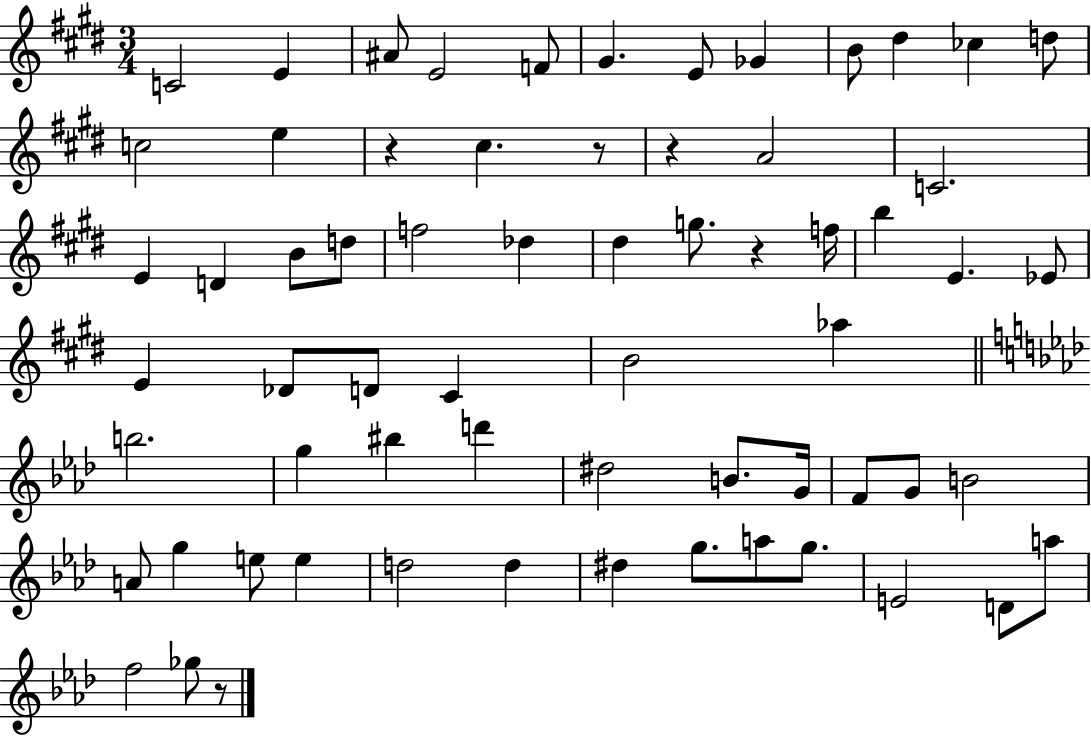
{
  \clef treble
  \numericTimeSignature
  \time 3/4
  \key e \major
  c'2 e'4 | ais'8 e'2 f'8 | gis'4. e'8 ges'4 | b'8 dis''4 ces''4 d''8 | \break c''2 e''4 | r4 cis''4. r8 | r4 a'2 | c'2. | \break e'4 d'4 b'8 d''8 | f''2 des''4 | dis''4 g''8. r4 f''16 | b''4 e'4. ees'8 | \break e'4 des'8 d'8 cis'4 | b'2 aes''4 | \bar "||" \break \key aes \major b''2. | g''4 bis''4 d'''4 | dis''2 b'8. g'16 | f'8 g'8 b'2 | \break a'8 g''4 e''8 e''4 | d''2 d''4 | dis''4 g''8. a''8 g''8. | e'2 d'8 a''8 | \break f''2 ges''8 r8 | \bar "|."
}